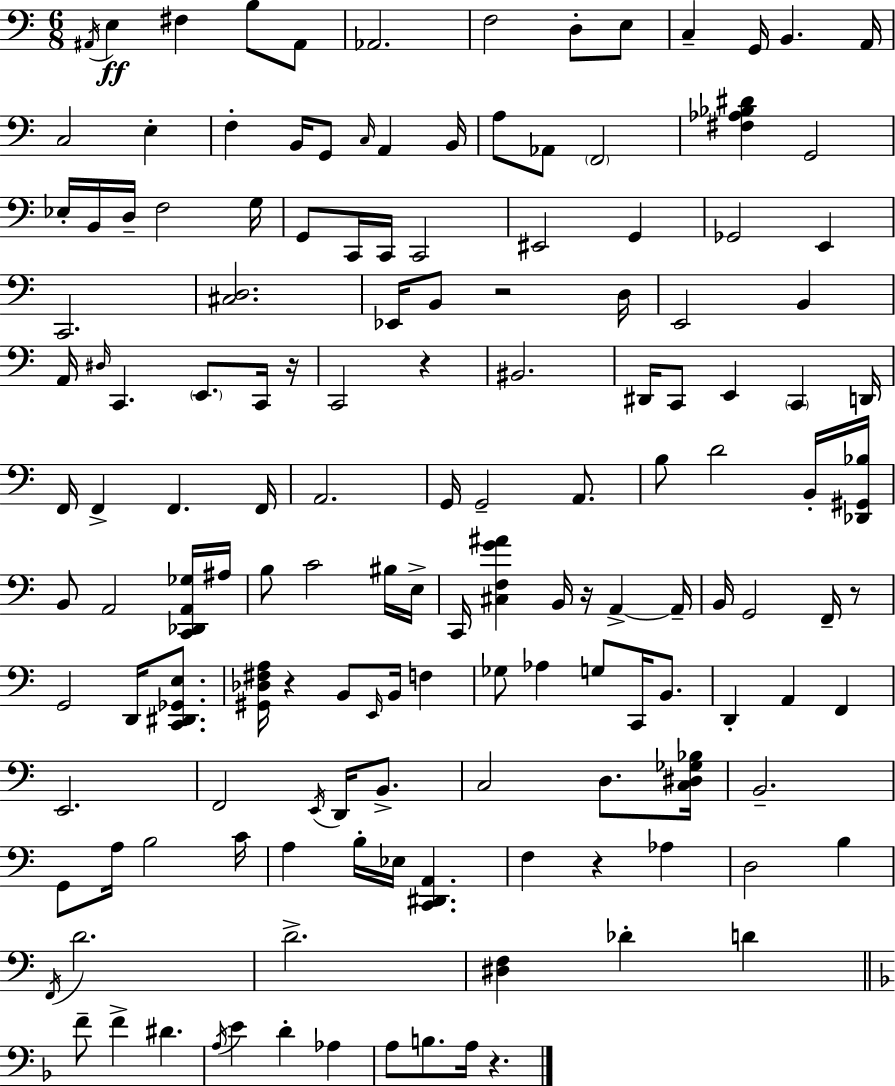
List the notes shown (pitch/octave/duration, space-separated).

{A#2/s} E3/q F#3/q B3/e A#2/e Ab2/h. F3/h D3/e E3/e C3/q G2/s B2/q. A2/s C3/h E3/q F3/q B2/s G2/e {C3/s} A2/q B2/s A3/e Ab2/e F2/h [F#3,Ab3,Bb3,D#4]/q G2/h Eb3/s B2/s D3/s F3/h G3/s G2/e C2/s C2/s C2/h E#2/h G2/q Gb2/h E2/q C2/h. [C#3,D3]/h. Eb2/s B2/e R/h D3/s E2/h B2/q A2/s {D#3/s} C2/q. E2/e. C2/s R/s C2/h R/q B#2/h. D#2/s C2/e E2/q C2/q D2/s F2/s F2/q F2/q. F2/s A2/h. G2/s G2/h A2/e. B3/e D4/h B2/s [Db2,G#2,Bb3]/s B2/e A2/h [C2,Db2,A2,Gb3]/s A#3/s B3/e C4/h B#3/s E3/s C2/s [C#3,F3,G4,A#4]/q B2/s R/s A2/q A2/s B2/s G2/h F2/s R/e G2/h D2/s [C2,D#2,Gb2,E3]/e. [G#2,Db3,F#3,A3]/s R/q B2/e {E2/s} B2/s F3/q Gb3/e Ab3/q G3/e C2/s B2/e. D2/q A2/q F2/q E2/h. F2/h {E2/s} D2/s B2/e. C3/h D3/e. [C3,D#3,Gb3,Bb3]/s B2/h. G2/e A3/s B3/h C4/s A3/q B3/s Eb3/s [C2,D#2,A2]/q. F3/q R/q Ab3/q D3/h B3/q {F2/s} D4/h. D4/h. [D#3,F3]/q Db4/q D4/q F4/e F4/q D#4/q. {A3/s} E4/q D4/q Ab3/q A3/e B3/e. A3/s R/q.